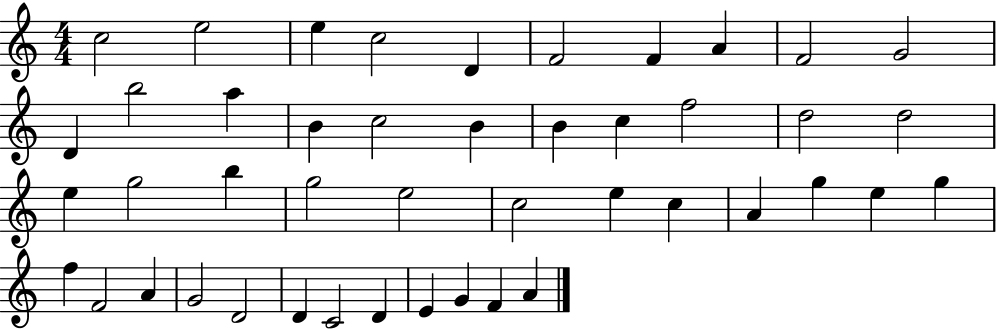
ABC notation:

X:1
T:
M:4/4
L:1/8
K:C
c4 e4 | e2 c4 D2 | F4 F2 A2 | F4 G4 |
D2 b4 a2 | B2 c4 B2 | B2 c2 f4 | d4 d4 |
e2 g4 b2 | g4 e4 | c4 e2 c2 | A2 g2 e2 g2 |
f2 F4 A2 | G4 D4 | D2 C4 D2 | E2 G2 F2 A2 |]